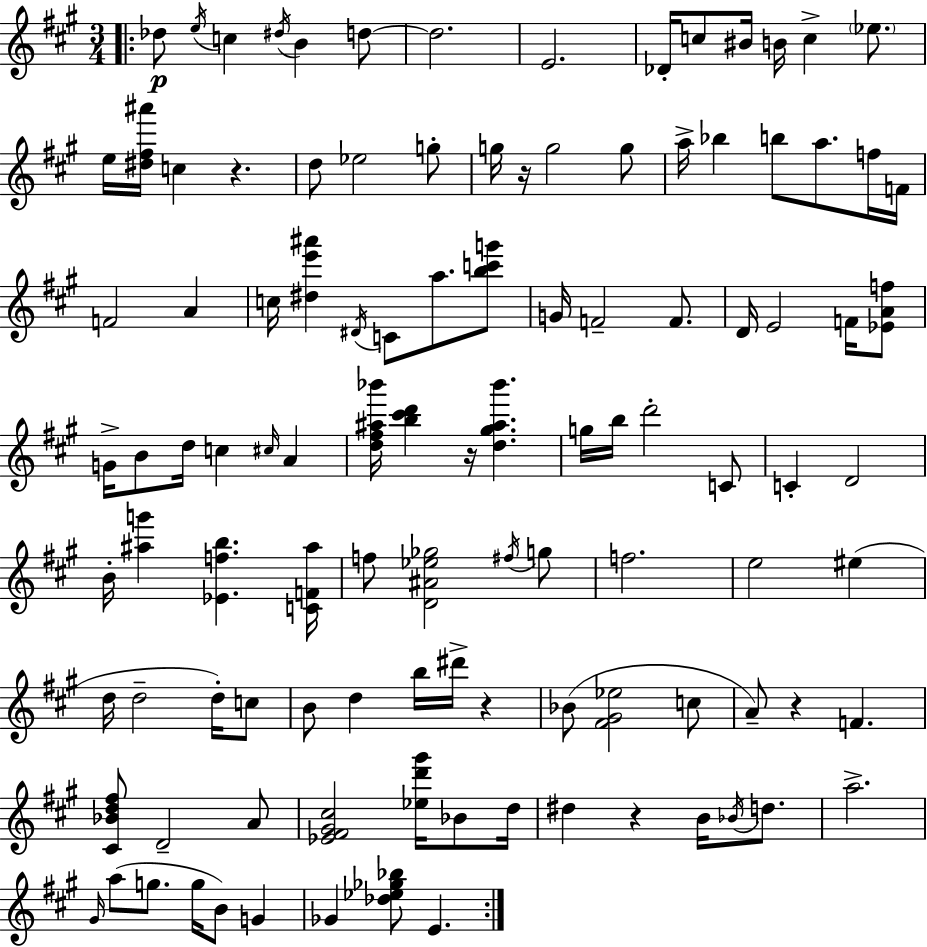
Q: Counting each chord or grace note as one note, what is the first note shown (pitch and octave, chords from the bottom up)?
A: Db5